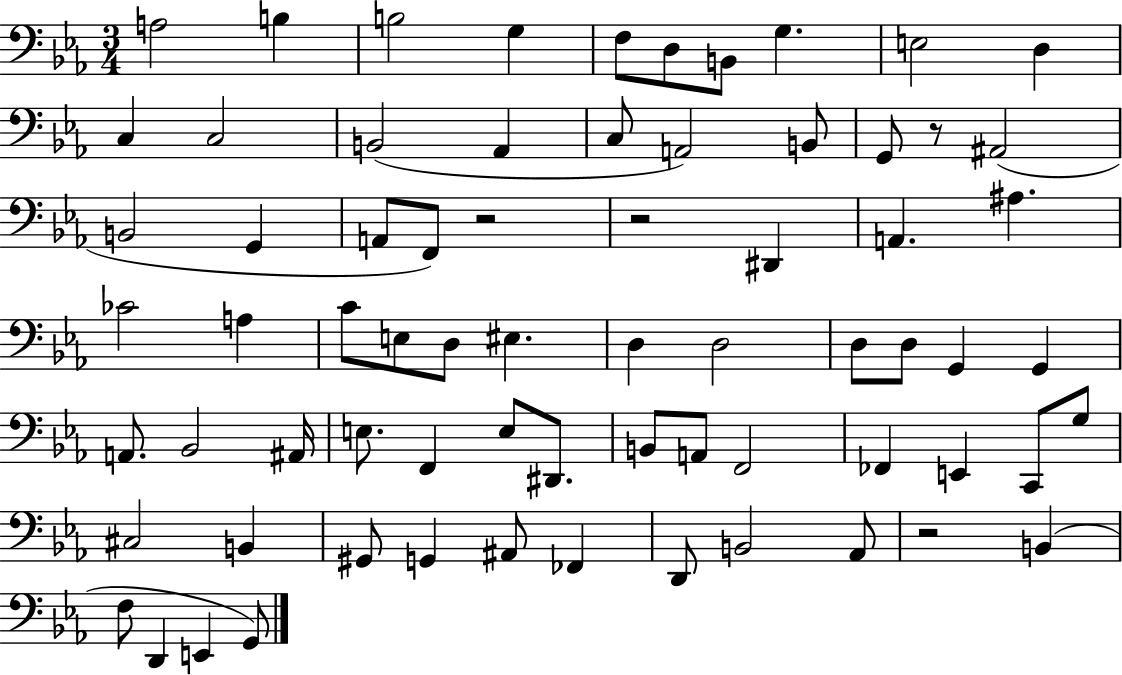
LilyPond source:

{
  \clef bass
  \numericTimeSignature
  \time 3/4
  \key ees \major
  a2 b4 | b2 g4 | f8 d8 b,8 g4. | e2 d4 | \break c4 c2 | b,2( aes,4 | c8 a,2) b,8 | g,8 r8 ais,2( | \break b,2 g,4 | a,8 f,8) r2 | r2 dis,4 | a,4. ais4. | \break ces'2 a4 | c'8 e8 d8 eis4. | d4 d2 | d8 d8 g,4 g,4 | \break a,8. bes,2 ais,16 | e8. f,4 e8 dis,8. | b,8 a,8 f,2 | fes,4 e,4 c,8 g8 | \break cis2 b,4 | gis,8 g,4 ais,8 fes,4 | d,8 b,2 aes,8 | r2 b,4( | \break f8 d,4 e,4 g,8) | \bar "|."
}